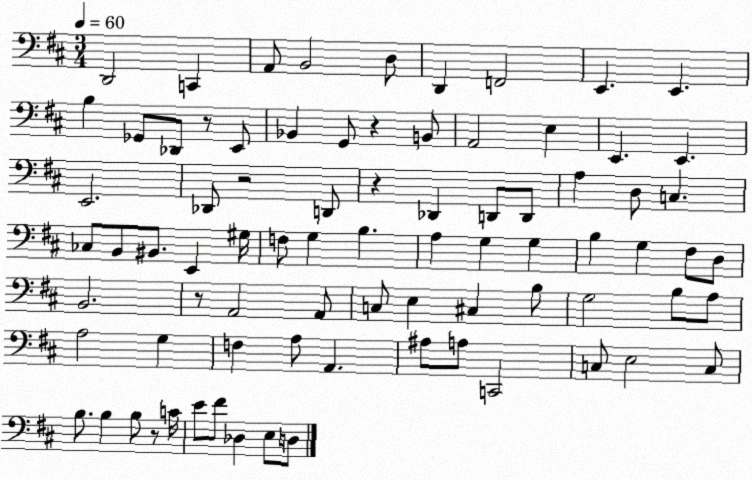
X:1
T:
M:3/4
L:1/8
Q:1/4=60
K:D clef=bass
D,,4 =C,,2 | A,, B,,4 D, | D,,2 =F,,4 | E,,3 E,,3 |
B,2 _G,, _D,, z E,, | _B,,2 G,, z2 =B,, | A,,4 E,2 | E,,3 E,,3 |
E,,6 | _D,, z4 =D,, | z2 _D,,2 =D,, =D,, | A,2 D, =C,3 |
_C, B,, ^B,,3/2 E,,2 ^G,/2 | =F, G,2 B,3 | A,2 G,2 G,2 | B,2 G,2 F, D, |
B,,6 | z A,,4 A,, | =C, E,2 ^C,2 B, | G,4 B, A, |
A,4 G,2 | =F,2 A, A,,3 | ^A, =A, =C,,4 | =C, E,4 =C, |
B,3/2 B,2 B, z =C/2 | E F _D,2 E, =D, |]